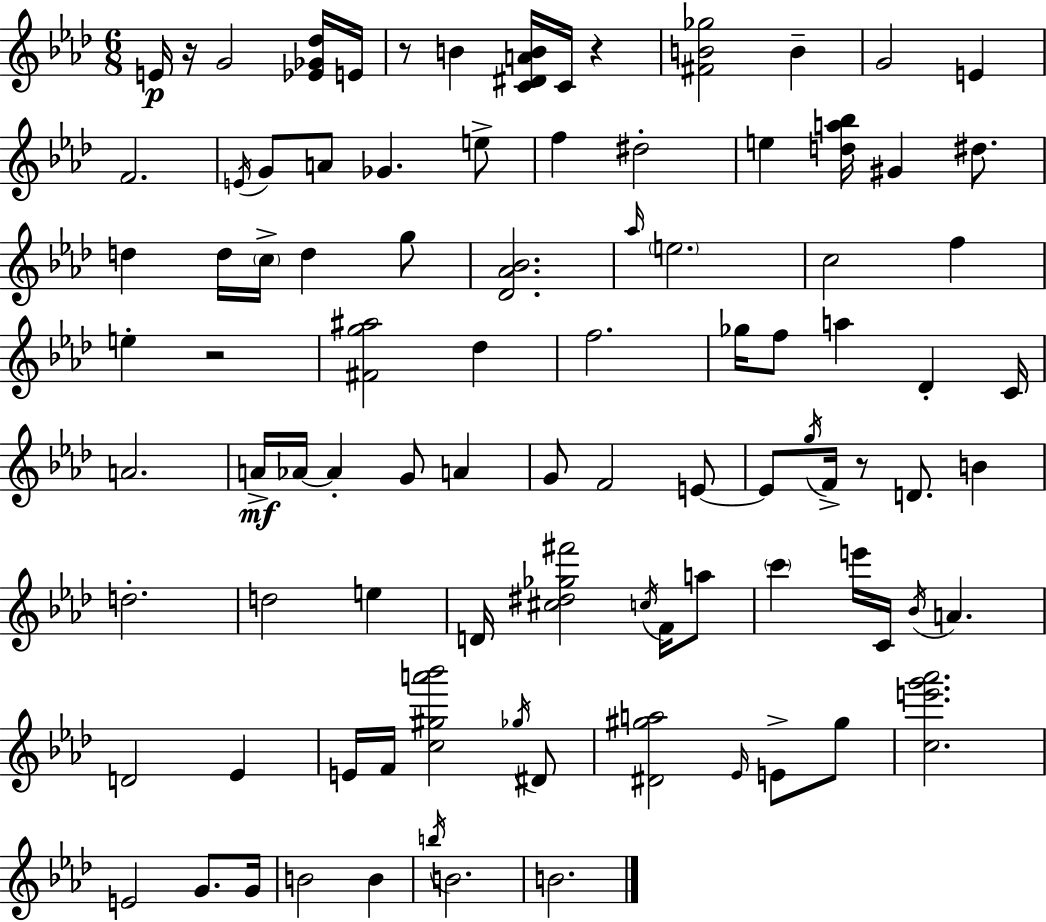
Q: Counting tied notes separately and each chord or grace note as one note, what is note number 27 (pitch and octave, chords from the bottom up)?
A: D5